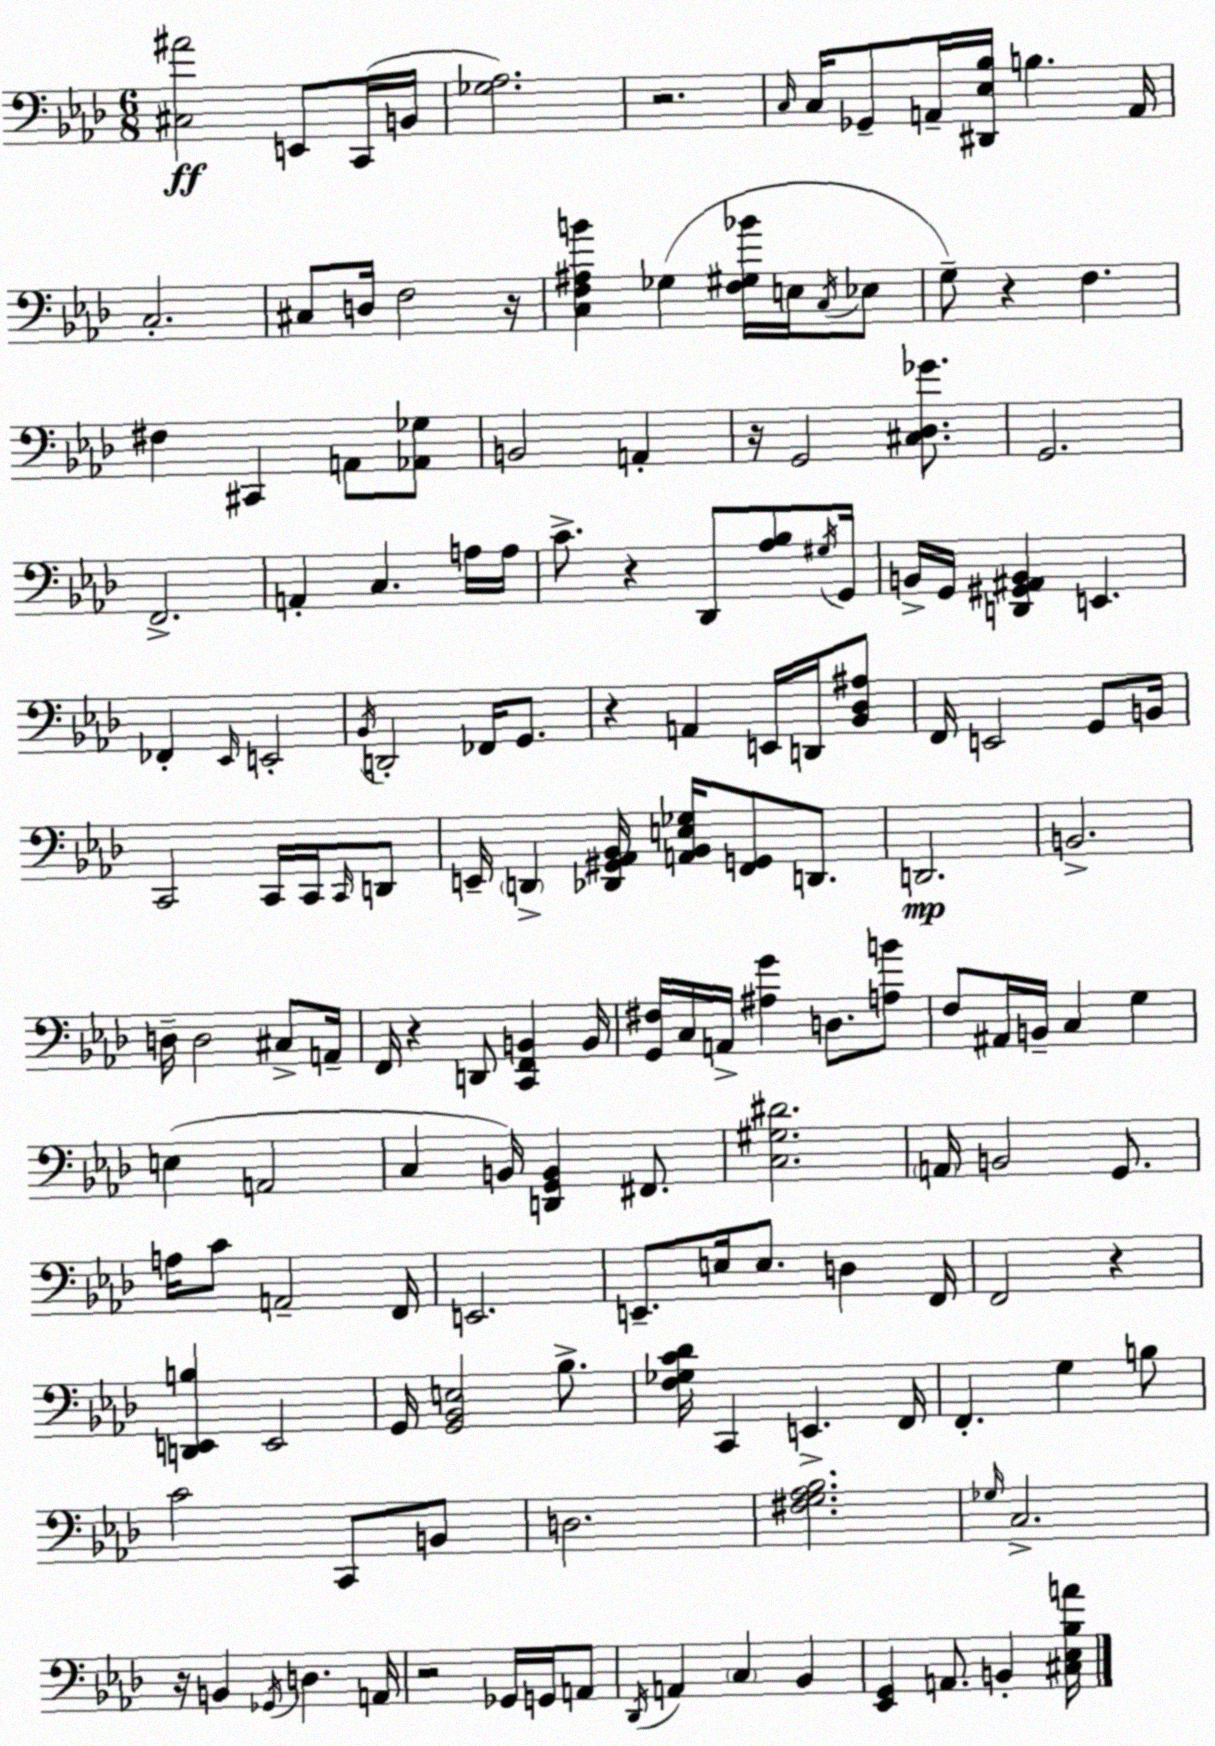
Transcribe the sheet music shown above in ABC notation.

X:1
T:
M:6/8
L:1/8
K:Ab clef=bass
!ff![^C,^A]4 =E,, (=C,,/2 =B,,/2 | [_G,A,]6) | z6 | {C,/2} C,/2 !tenuto!_G,, !tenuto!=A,,/2 [^D,,E,B,]/2 =B,3 =A,,/2 |
.C,6 | ^C, =D,/2 F,4 z/2 | [C,F,^A,=B]2 (_G,2 [F,^G,_B]/2 =E,/2 {/C,/2} _E, | !tenuto!G,) z2 F,3 |
^F,2 ^C,,2 =A,, [_A,,_G,] | =B,,4 .=A,,2 | z/2 G,,4 [^C,D,_G]3/2 | G,,6 |
!accent!F,,6 | .=A,,2 C,3 =A,/2 =A,/2 | !accent!C3/2 z2 D,, [A,B,] {/^G,/2} =G,,/2 | !accent!=B,,/2 G,,/2 [=D,,^G,,^A,,=B,,]2 =E,,3 |
._F,,2 {E,,/2} .=E,,4 | {/B,,/2} .=D,,4 _F,,/2 G,,3/2 | z2 =A,,2 =E,,/2 =D,,/2 [B,,_D,^A,] | F,,/2 =E,,4 G,, =B,,/2 |
C,,4 C,,/2 C,,/2 {C,,/2} =D,, | !tenuto!=E,,/2 !accent!=D,,2 [_D,,^G,,A,,B,,]/2 [=A,,B,,=E,_G,]/2 [F,,=G,,] =D,,3/2 | !mp!=D,,6 | !accent!=B,,6 |
!tenuto!=D,/2 =D,4 !accent!^C, !tenuto!=A,,/2 | F,,/2 z2 =D,, [C,,F,,=B,,]2 =B,,/2 | [G,,^F,]/2 C,/2 !accent!=A,,/2 [^A,G]2 =D,3/2 [=A,=B] | F, ^A,,/2 !tenuto!=B,,/2 C,2 G,2 |
(=E,2 =A,,4 | C,2 =B,,/2) [=D,,G,,=B,,]2 ^F,,3/2 | [C,^G,^D]6 | =A,,/2 =B,,4 G,,3/2 |
=A,/2 C !tenuto!=A,,4 F,,/2 | =E,,6 | !tenuto!=E,,3/2 =E,/2 =E,3/2 =D,2 F,,/2 | F,,4 z2 |
[=D,,=E,,=B,]2 =E,,4 | G,,/2 [G,,B,,=E,]4 !accent!B,3/2 | [F,_G,CD]/2 C,,2 !accent!=E,,3 F,,/2 | .F,,3 G,2 =B, |
C4 C,, =B,, | =D,6 | [^F,G,A,B,]6 | {_G,/2} !accent!C,6 |
z/2 =B,,2 {/_G,,/2} =D,3 =A,,/2 | z4 _G,,/2 =G,,/2 =A,, | {/D,,/2} =A,,2 C,2 B,,2 | [E,,G,,]2 =A,,3/2 .=B,,2 [^C,E,_B,=A]/2 |]